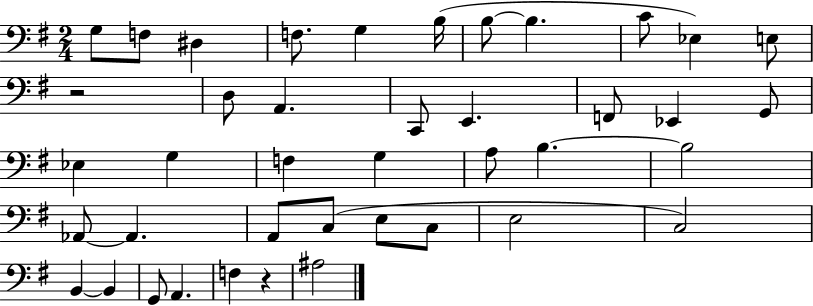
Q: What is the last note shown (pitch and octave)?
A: A#3